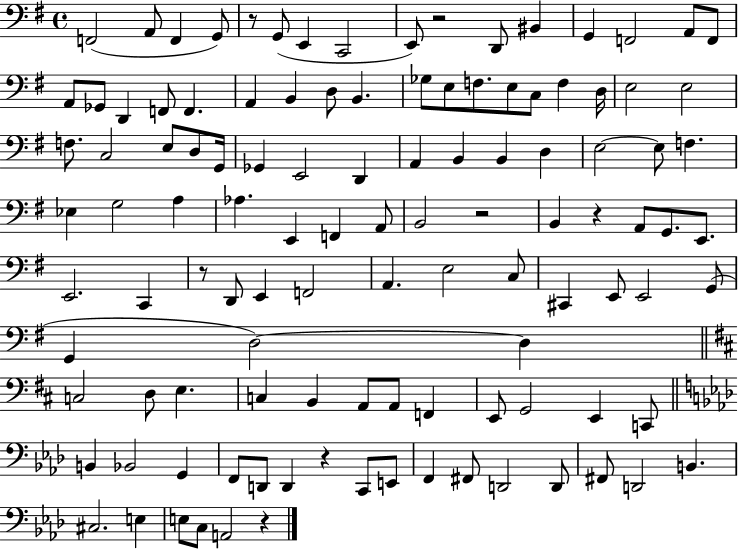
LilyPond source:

{
  \clef bass
  \time 4/4
  \defaultTimeSignature
  \key g \major
  f,2( a,8 f,4 g,8) | r8 g,8( e,4 c,2 | e,8) r2 d,8 bis,4 | g,4 f,2 a,8 f,8 | \break a,8 ges,8 d,4 f,8 f,4. | a,4 b,4 d8 b,4. | ges8 e8 f8. e8 c8 f4 d16 | e2 e2 | \break f8. c2 e8 d8 g,16 | ges,4 e,2 d,4 | a,4 b,4 b,4 d4 | e2~ e8 f4. | \break ees4 g2 a4 | aes4. e,4 f,4 a,8 | b,2 r2 | b,4 r4 a,8 g,8. e,8. | \break e,2. c,4 | r8 d,8 e,4 f,2 | a,4. e2 c8 | cis,4 e,8 e,2 g,8( | \break g,4 d2~) d4 | \bar "||" \break \key b \minor c2 d8 e4. | c4 b,4 a,8 a,8 f,4 | e,8 g,2 e,4 c,8 | \bar "||" \break \key aes \major b,4 bes,2 g,4 | f,8 d,8 d,4 r4 c,8 e,8 | f,4 fis,8 d,2 d,8 | fis,8 d,2 b,4. | \break cis2. e4 | e8 c8 a,2 r4 | \bar "|."
}